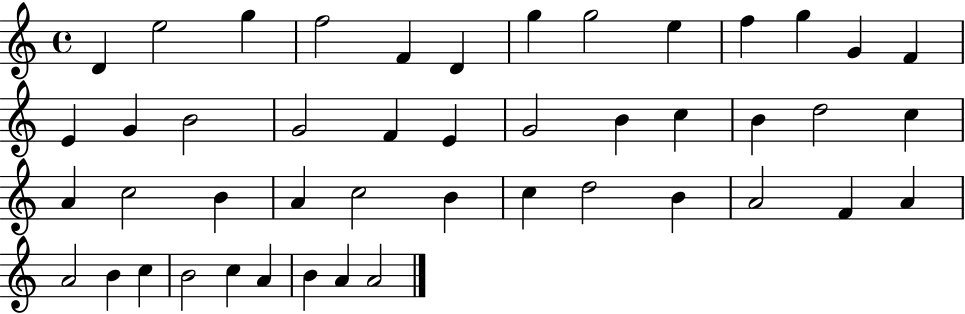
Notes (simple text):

D4/q E5/h G5/q F5/h F4/q D4/q G5/q G5/h E5/q F5/q G5/q G4/q F4/q E4/q G4/q B4/h G4/h F4/q E4/q G4/h B4/q C5/q B4/q D5/h C5/q A4/q C5/h B4/q A4/q C5/h B4/q C5/q D5/h B4/q A4/h F4/q A4/q A4/h B4/q C5/q B4/h C5/q A4/q B4/q A4/q A4/h